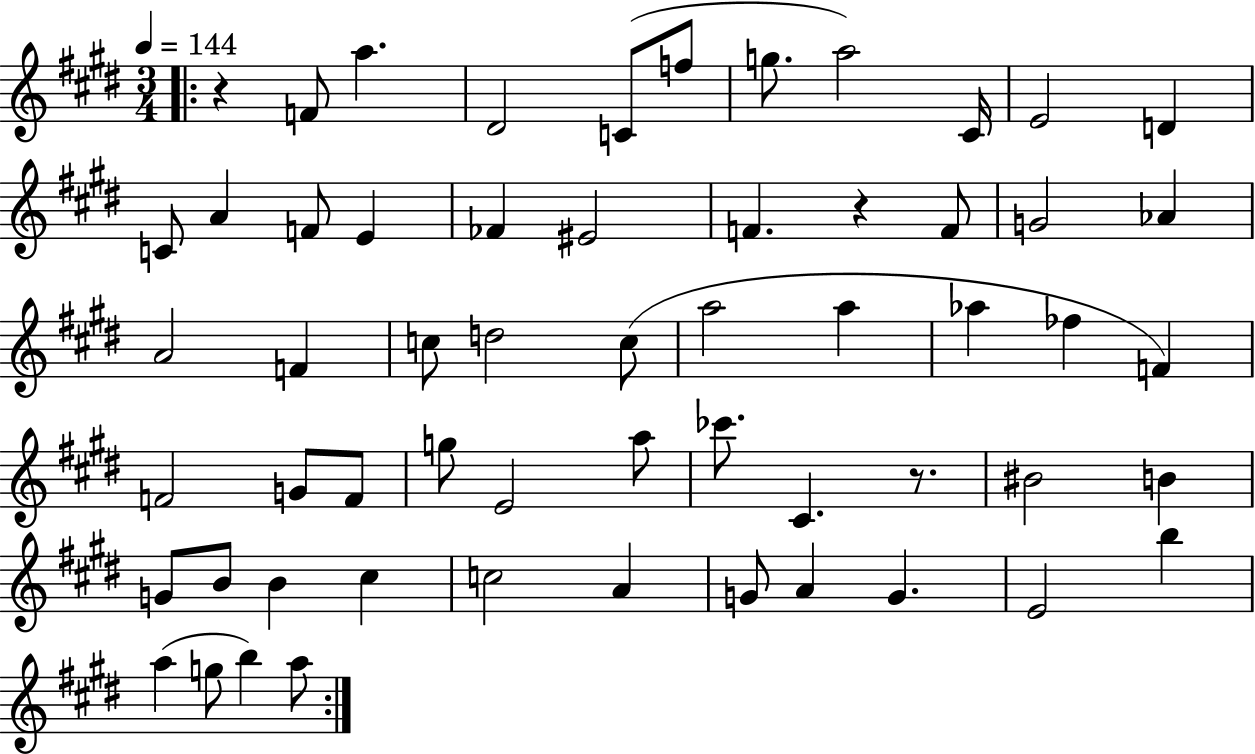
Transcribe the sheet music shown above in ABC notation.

X:1
T:
M:3/4
L:1/8
Q:1/4=144
K:E
|: z2 =F a3 | D4 (=C =f | =g3/2 a4) C/2 | E4 =D2 |
=C A2 =F E2 | _F2 ^E4 | =F3 z2 =F | =G4 _A2 |
A4 =F2 | =c =d4 (=c | a4 a2 | _a2 _f2 =F2) |
=F4 =G =F | =g E4 a | _c'3/2 ^C3 z3/2 | ^B4 =B2 |
=G B B2 c2 | =c4 A2 | =G A2 =G3 | E4 b2 |
(a2 =g b2) a :|